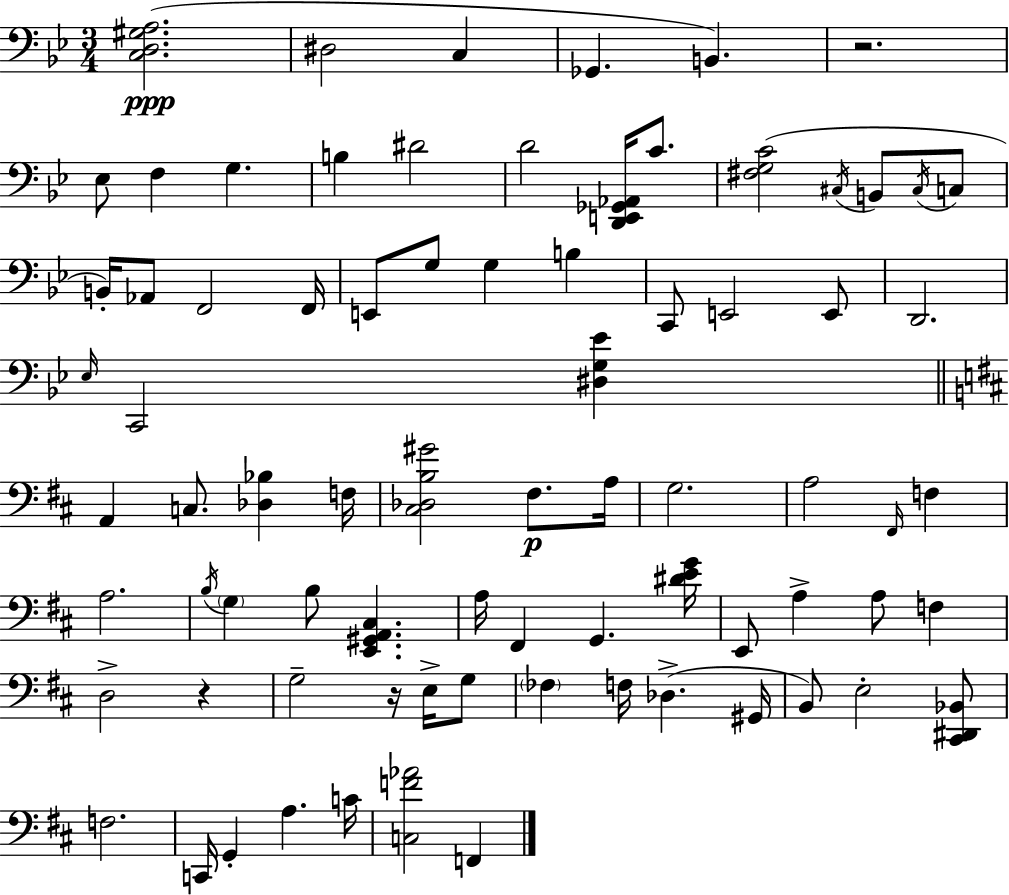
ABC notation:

X:1
T:
M:3/4
L:1/8
K:Gm clef=bass
(!ppp![C,D,^G,A,]6 | ^D,4 C,2 | _G,,3 =B,,3) | z6 |
E, F,2 G,3 | =B,2 ^D4 | D4 [D,,=E,,_G,,_A,,]/2 C3/2 | ([^F,G,C]4 {/^C,/2} =B,, {/^C,/2} =C, |
.=B,,/2) _A,, F,,4 F,,/2 | =E,, G, G,2 =B,2 | C,, =E,,4 =E,, | D,,6 |
{E,/2} C,,4 [^D,G,E]2 ||
K:D clef=bass
A,,2 =C,3/2 [_D,_B,]2 =F,/2 | [C,_D,B,^G]4 !p!F,3/2 A,/2 | G,6 | A,4 {F,,/2} =F,2 |
A,6 | {/B,/2} G,2 B, [E,,^G,,A,,C,]3 | A,/2 F,,2 G,,3 [^DEG]/2 | E,, !accent!A,2 A, =F,2 |
!accent!D,4 z2 | !tenuto!G,4 z/2 !accent!E,/2 G, | _F,2 =F,/2 (!accent!_D,3 ^G,,/2 | B,,) .E,4 [C,,^D,,_B,,] |
=F,6 | =C,,/2 .G,,2 A,3 =C/2 | [=C,=F_A]4 =F,,2 |]